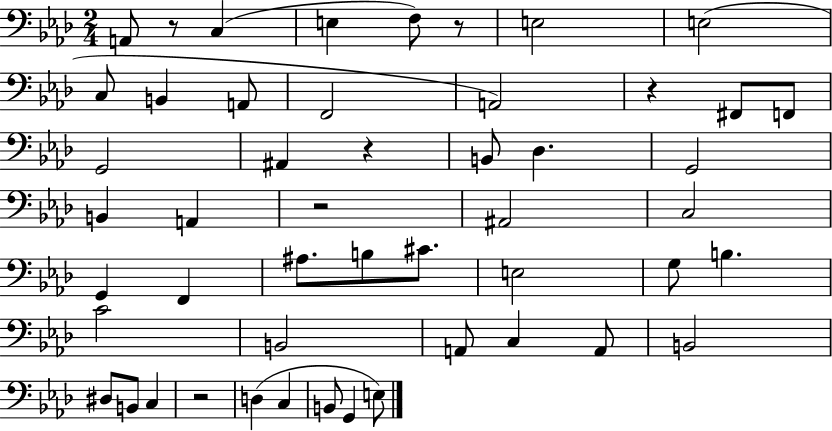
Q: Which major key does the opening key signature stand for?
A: Ab major